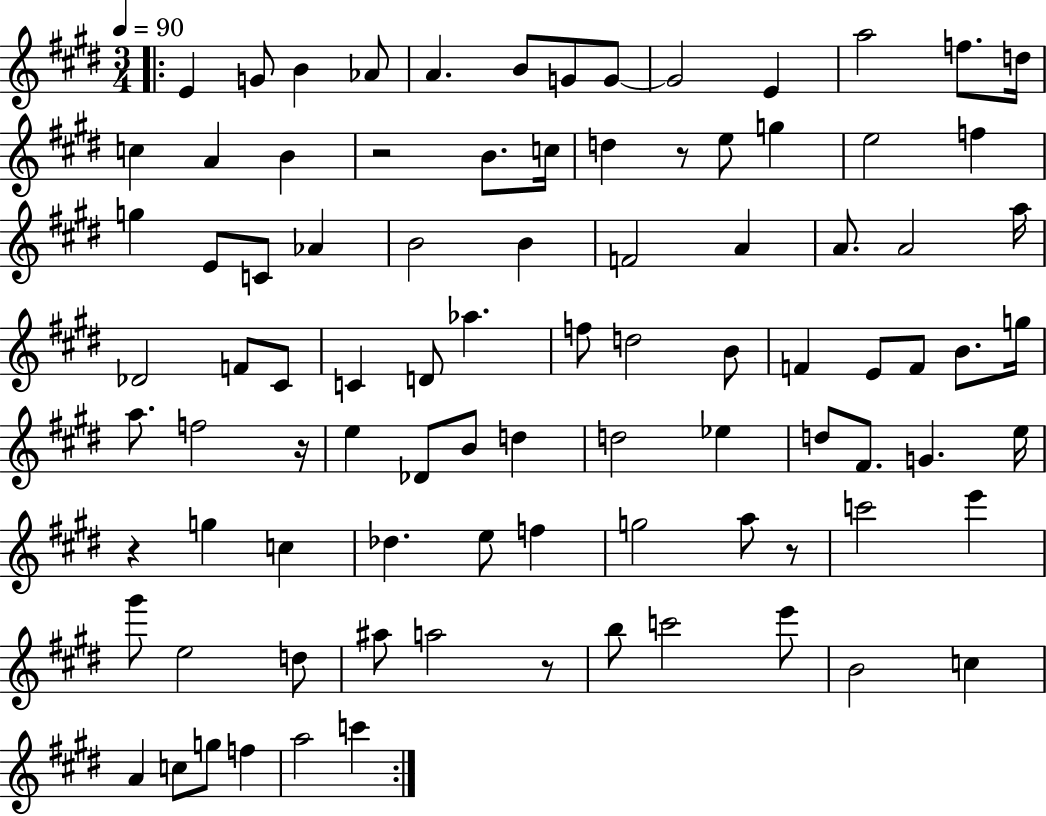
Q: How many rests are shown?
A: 6